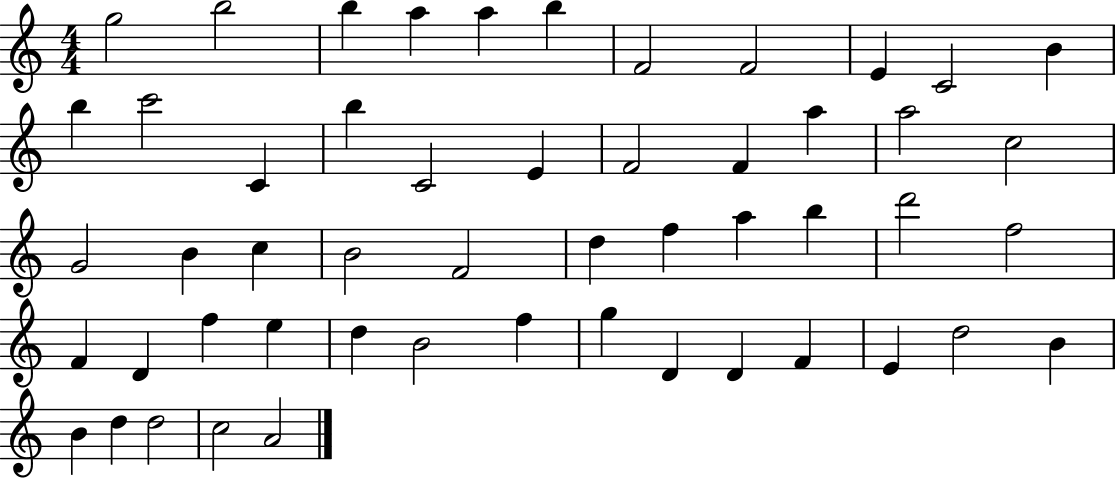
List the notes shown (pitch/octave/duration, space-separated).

G5/h B5/h B5/q A5/q A5/q B5/q F4/h F4/h E4/q C4/h B4/q B5/q C6/h C4/q B5/q C4/h E4/q F4/h F4/q A5/q A5/h C5/h G4/h B4/q C5/q B4/h F4/h D5/q F5/q A5/q B5/q D6/h F5/h F4/q D4/q F5/q E5/q D5/q B4/h F5/q G5/q D4/q D4/q F4/q E4/q D5/h B4/q B4/q D5/q D5/h C5/h A4/h